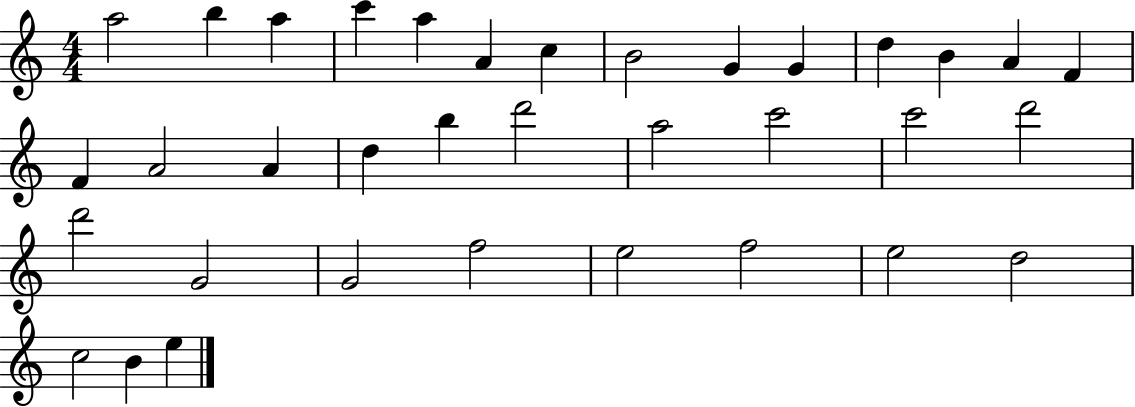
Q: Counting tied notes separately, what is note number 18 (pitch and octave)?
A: D5